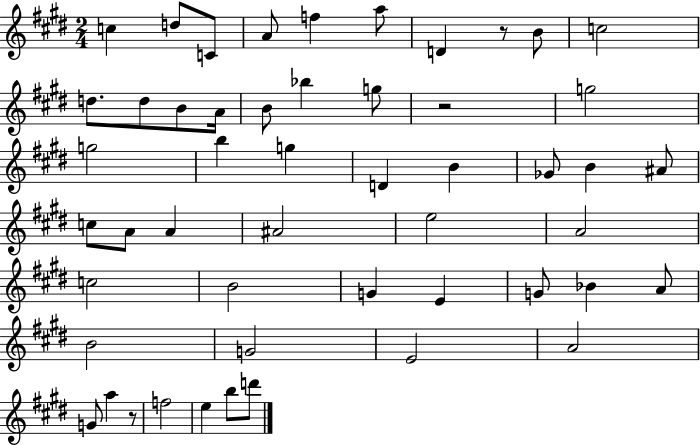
X:1
T:
M:2/4
L:1/8
K:E
=c2 =d =C | A =f2 a | =D2 z B | =c4 |
=d3/2 =d B A/2 | B _b2 =g | z4 | =g4 |
=g4 | b2 =g2 | =D2 B2 | _G B2 ^A |
=c A A2 | ^A4 | e4 | A4 |
=c4 | B4 | =G2 E2 | =G _B2 A |
B4 | =G4 | E4 | A4 |
=G a2 z | =f4 | e2 b =d' |]